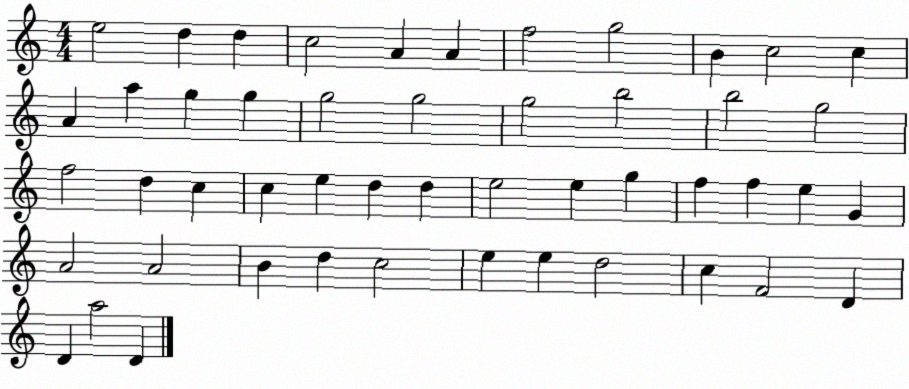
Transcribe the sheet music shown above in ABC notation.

X:1
T:
M:4/4
L:1/8
K:C
e4 d2 d2 | c4 A2 A2 | f4 g4 | B2 c4 c2 |
A2 a2 g2 g2 | g4 g4 | g4 b4 | b4 g4 |
f4 d2 c2 | c2 e2 d2 d2 | e4 e2 g2 | f2 f2 e2 G2 |
A4 A4 | B2 d2 c4 | e2 e2 d4 | c2 F4 D2 |
D2 a4 D2 |]